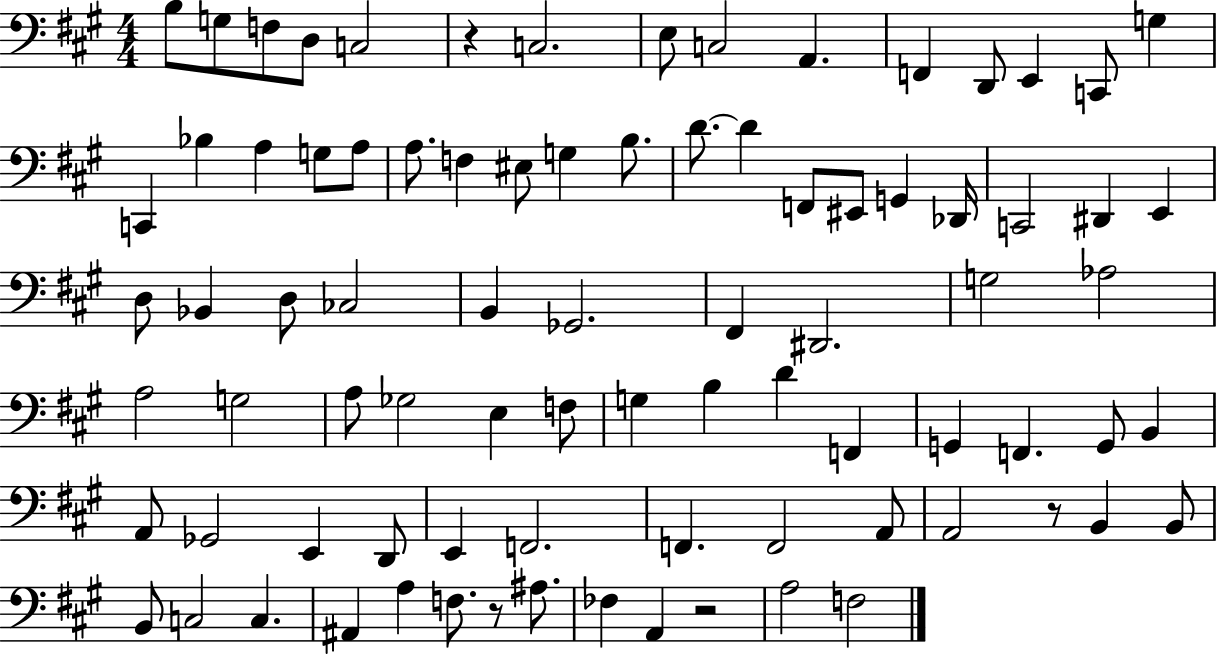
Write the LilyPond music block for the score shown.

{
  \clef bass
  \numericTimeSignature
  \time 4/4
  \key a \major
  b8 g8 f8 d8 c2 | r4 c2. | e8 c2 a,4. | f,4 d,8 e,4 c,8 g4 | \break c,4 bes4 a4 g8 a8 | a8. f4 eis8 g4 b8. | d'8.~ d'4 f,8 eis,8 g,4 des,16 | c,2 dis,4 e,4 | \break d8 bes,4 d8 ces2 | b,4 ges,2. | fis,4 dis,2. | g2 aes2 | \break a2 g2 | a8 ges2 e4 f8 | g4 b4 d'4 f,4 | g,4 f,4. g,8 b,4 | \break a,8 ges,2 e,4 d,8 | e,4 f,2. | f,4. f,2 a,8 | a,2 r8 b,4 b,8 | \break b,8 c2 c4. | ais,4 a4 f8. r8 ais8. | fes4 a,4 r2 | a2 f2 | \break \bar "|."
}